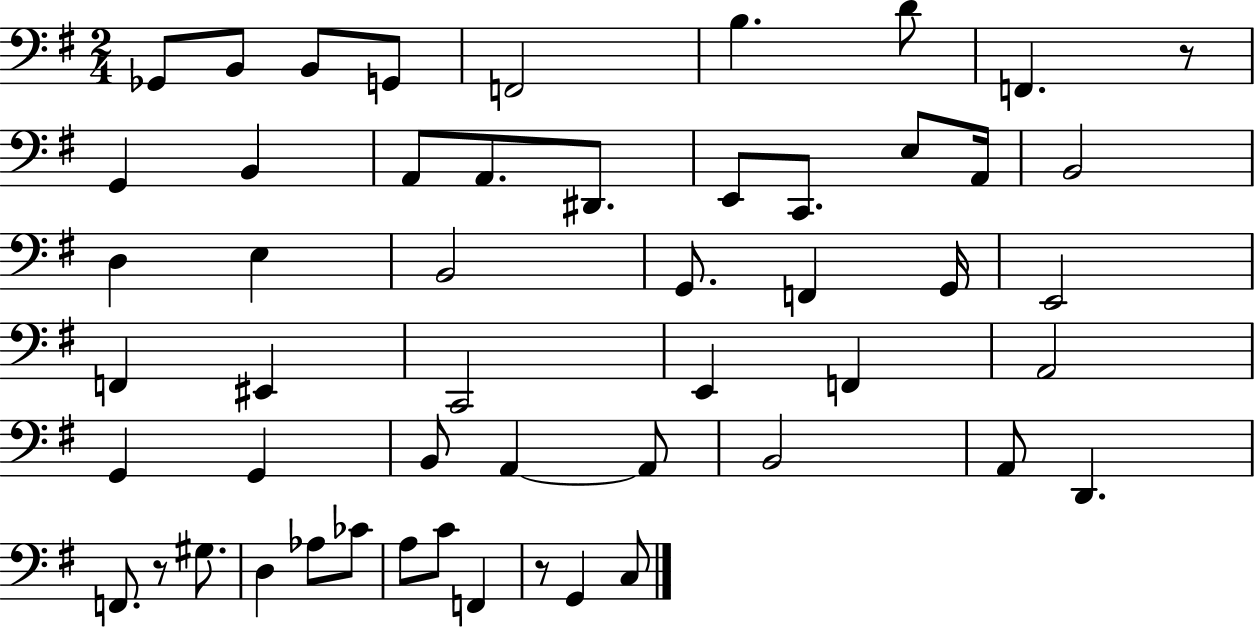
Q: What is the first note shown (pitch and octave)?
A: Gb2